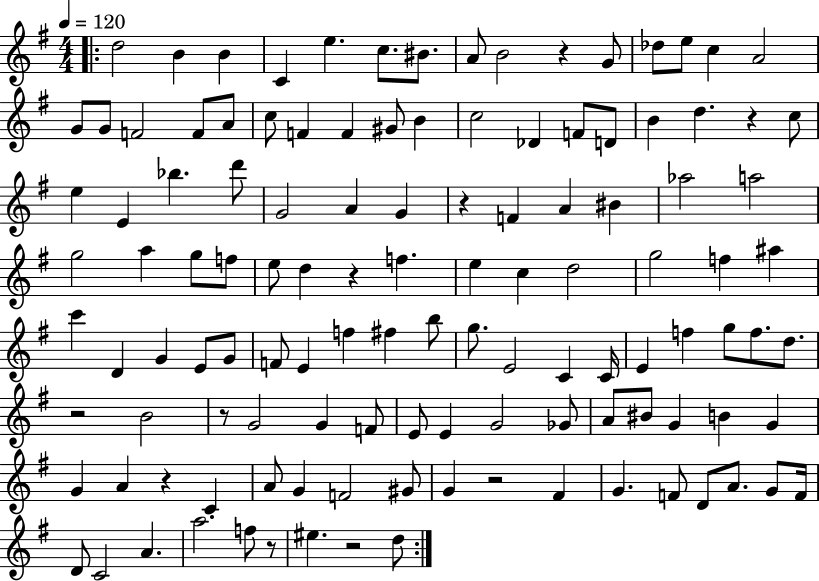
D5/h B4/q B4/q C4/q E5/q. C5/e. B#4/e. A4/e B4/h R/q G4/e Db5/e E5/e C5/q A4/h G4/e G4/e F4/h F4/e A4/e C5/e F4/q F4/q G#4/e B4/q C5/h Db4/q F4/e D4/e B4/q D5/q. R/q C5/e E5/q E4/q Bb5/q. D6/e G4/h A4/q G4/q R/q F4/q A4/q B#4/q Ab5/h A5/h G5/h A5/q G5/e F5/e E5/e D5/q R/q F5/q. E5/q C5/q D5/h G5/h F5/q A#5/q C6/q D4/q G4/q E4/e G4/e F4/e E4/q F5/q F#5/q B5/e G5/e. E4/h C4/q C4/s E4/q F5/q G5/e F5/e. D5/e. R/h B4/h R/e G4/h G4/q F4/e E4/e E4/q G4/h Gb4/e A4/e B#4/e G4/q B4/q G4/q G4/q A4/q R/q C4/q A4/e G4/q F4/h G#4/e G4/q R/h F#4/q G4/q. F4/e D4/e A4/e. G4/e F4/s D4/e C4/h A4/q. A5/h. F5/e R/e E#5/q. R/h D5/e